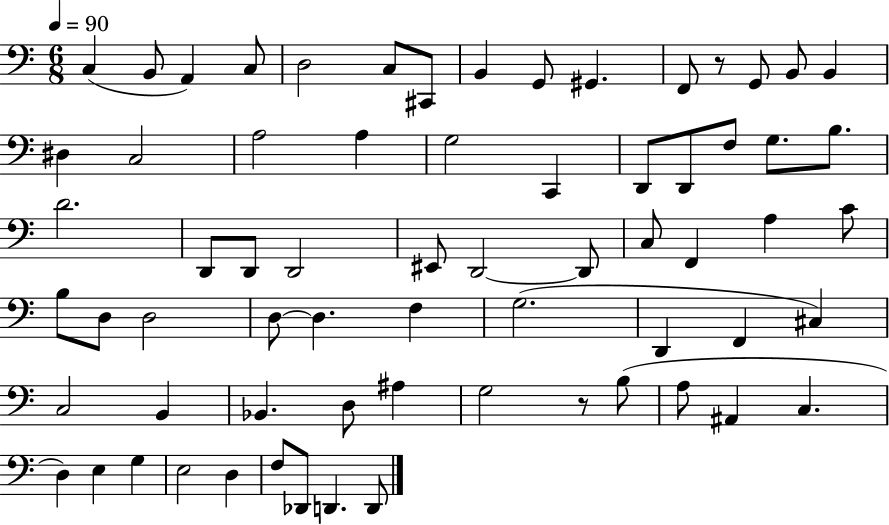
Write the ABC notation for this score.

X:1
T:
M:6/8
L:1/8
Q:1/4=90
K:C clef=bass
(C,2 B,, A,,2) C, | D,4 C, ^C,, | B,,2 G,, ^G,,3 | F,, z G,, B,, B,,2 |
^D,2 C,4 | A,4 A,2 | G,4 C,,2 | D,, D,, F, G,3/2 B,3/2 |
D6 | D,, D,, D,,4 | ^E,, D,,4- D,, | C, F,,2 A,2 C |
B, D, D,4 | D,- D,3 F,2 | (G,6 | D,,2 F,,2 ^C,2) |
C,4 B,,2 | _B,,3 D, ^A,2 | G,4 z (B, | A, ^A,,2 C,3 |
D,2) E,2 G,2 | E,4 D,2 | F, _D,, =D,,3 =D,, |]